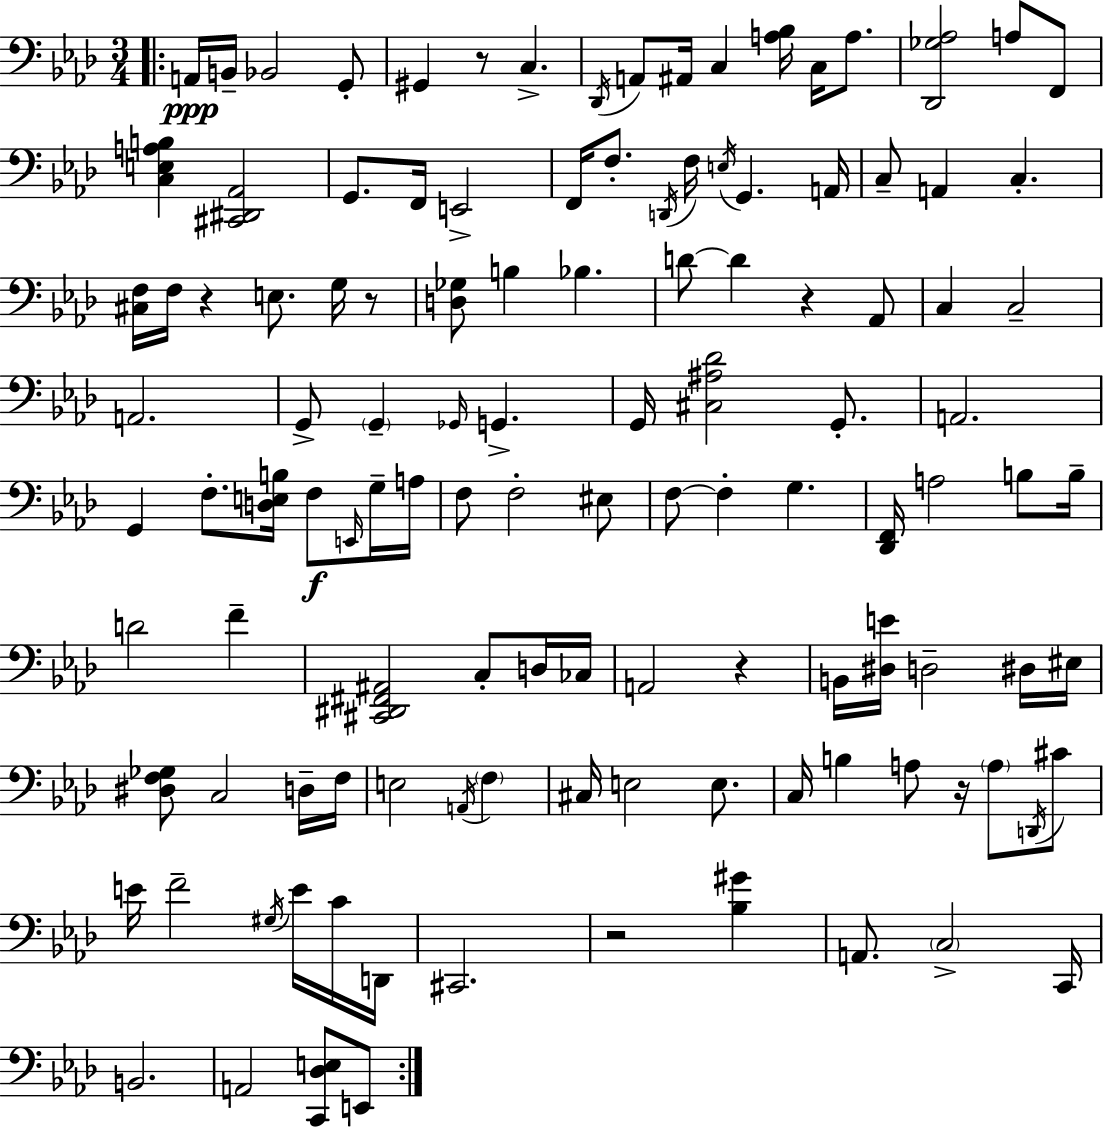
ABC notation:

X:1
T:
M:3/4
L:1/8
K:Ab clef=bass
|: !ppp!=A,,/2 !tenuto!=B,,/2 _B,,4 .G,, | ^G,,2 z !accent!C,3 | {/D,,/2} =A,, ^A,,/2 C,2 [=A,B,]/2 C,/2 =A,3/2 | [D,,_G,A,]4 =A, F,, |
[C,=E,=A,=B,]2 [^C,,^D,,_A,,]4 | G,,3/2 F,,/2 !accent!=E,,4 | F,,/2 .F,3/2 {/=D,,/2} F,/2 {/=E,/2} G,,3 =A,,/2 | !tenuto!C, =A,,2 .C,3 |
[^C,F,]/2 F,/2 z2 =E,3/2 G,/2 z | [=D,_G,] =B,2 _B,3 | =D- =D2 z2 A,, | C,2 !tenuto!C,4 |
=A,,6 | !accent!G,, !tenuto!G,,2 {_G,,/2} !accent!=G,,3 | G,,/2 [^C,^A,D]4 .G,,3/2 | =A,,6 |
G,,2 .F,3/2 [=D,=E,=B,]/2 !f!F, {=E,,/2} !tenuto!G,/2 =A,/2 | F, .F,4 ^E, | F,- .F,2 G,3 | [D,,F,,]/2 =A,4 =B, !tenuto!=B,/2 |
=D4 !tenuto!F2 | [^C,,^D,,^F,,^A,,]4 .=C, =D,/2 _C,/2 | =A,,4 z2 | =B,,/2 [^D,=E]/2 !tenuto!=D,4 ^D,/2 ^E,/2 |
[^D,F,_G,] C,4 !tenuto!=D,/2 F,/2 | =E,4 {/=A,,/2} F,2 | ^C,/2 =E,4 =E,3/2 | C,/2 =B,2 =A, z/2 =A, {/=D,,/2} ^C |
=E/2 !tenuto!F4 {/^G,/2} =E/2 C/2 =D,,/2 | ^C,,6 | z4 [B,^G]2 | =A,,3/2 !accent!C,4 C,,/2 |
=B,,6 | =A,,4 [C,,D,=E,] =E,, :|